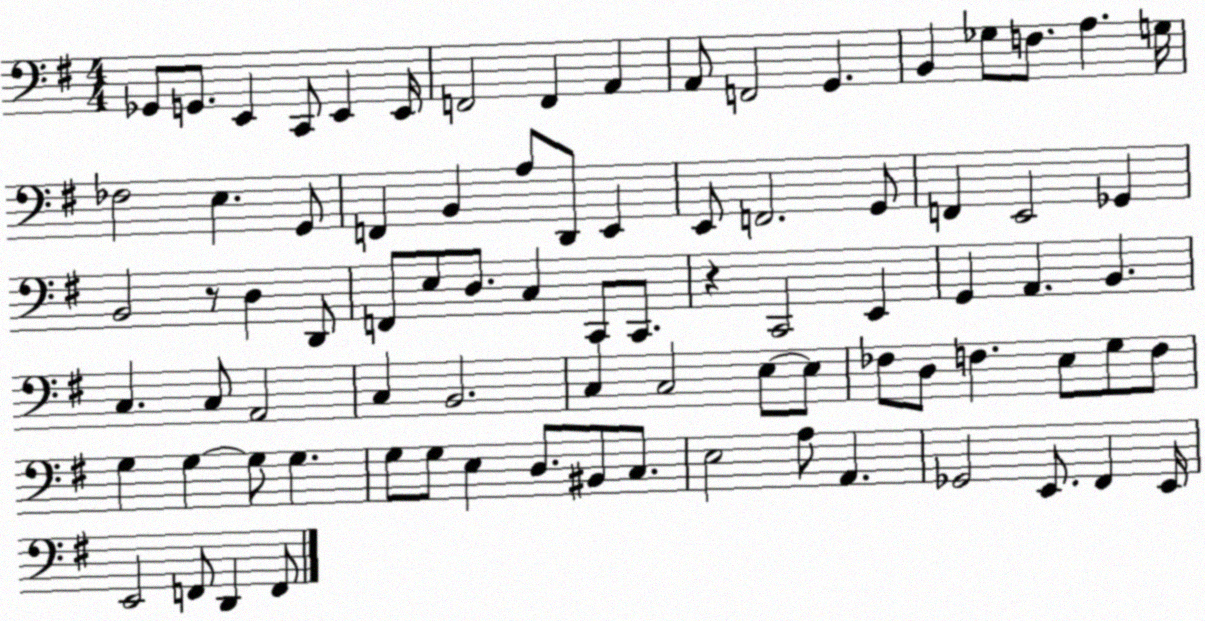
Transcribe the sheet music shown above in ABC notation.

X:1
T:
M:4/4
L:1/8
K:G clef=bass
_G,, =G,,3/2 E,,2 C,, E,,2 E,,/2 | =F,,4 =F,,2 A,,2 | A,, =F,,4 G,,3 | B,,2 _G, =F,3/2 A,3 =G,/2 |
_F,4 E,3 G,, | =F,,2 B,,2 A, D,, E,,2 | E,, =F,,6 G,, | =F,,2 E,,4 _G,,2 |
B,,4 z D,2 D,, | =F,, E, D,3/2 C,2 C,, C,,3/2 | z2 C,,4 E,,2 | G,,2 A,,3 B,,3 |
C,3 C, A,,4 | C,2 B,,6 | C,2 C,4 E,- E, | _F, D, =F,3 E, G, =F, |
G,2 G,2- G, G,3 | G, G, E,2 D,3/2 ^B,, C,3/2 | E,4 A, A,,3 | _G,,4 E,,3/2 F,,2 E,,/2 |
E,,4 =F,, D,,2 =F,, |]